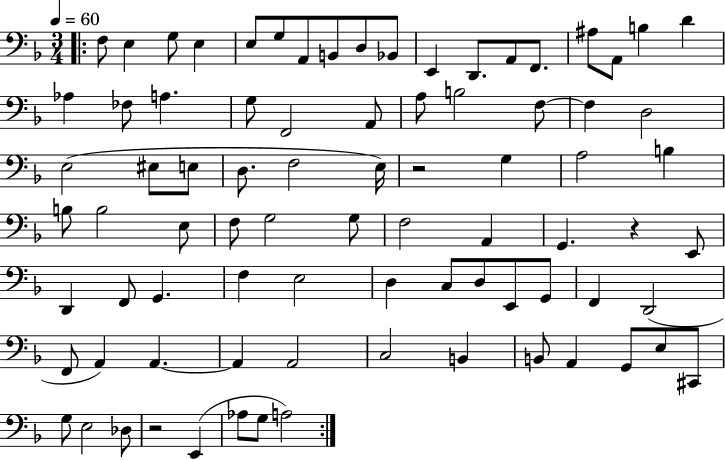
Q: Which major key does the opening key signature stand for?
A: F major